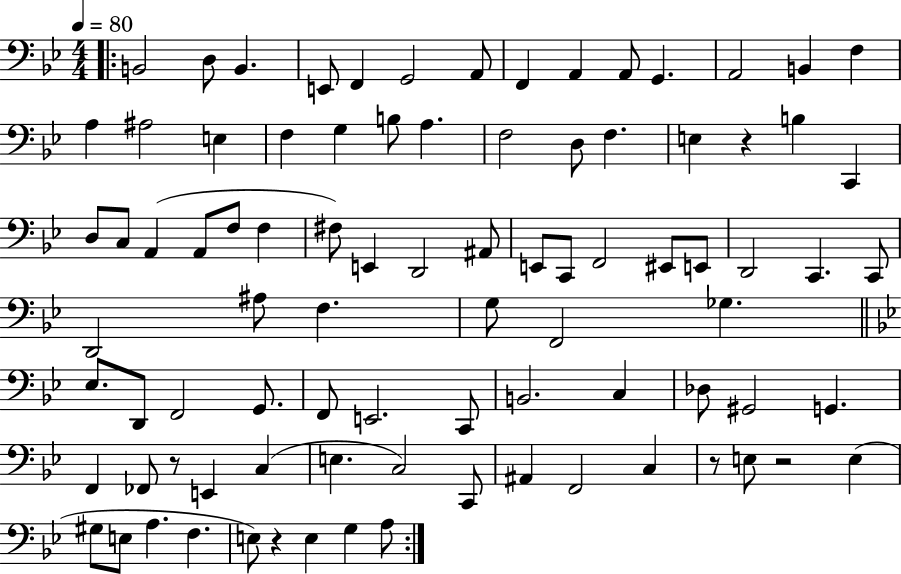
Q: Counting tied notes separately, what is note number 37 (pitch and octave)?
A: A#2